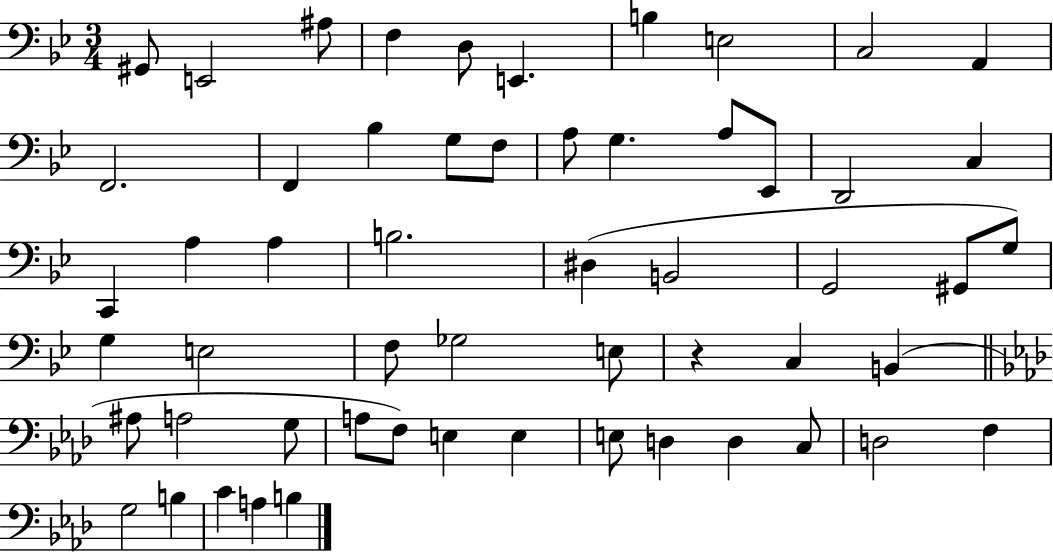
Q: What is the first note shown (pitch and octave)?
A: G#2